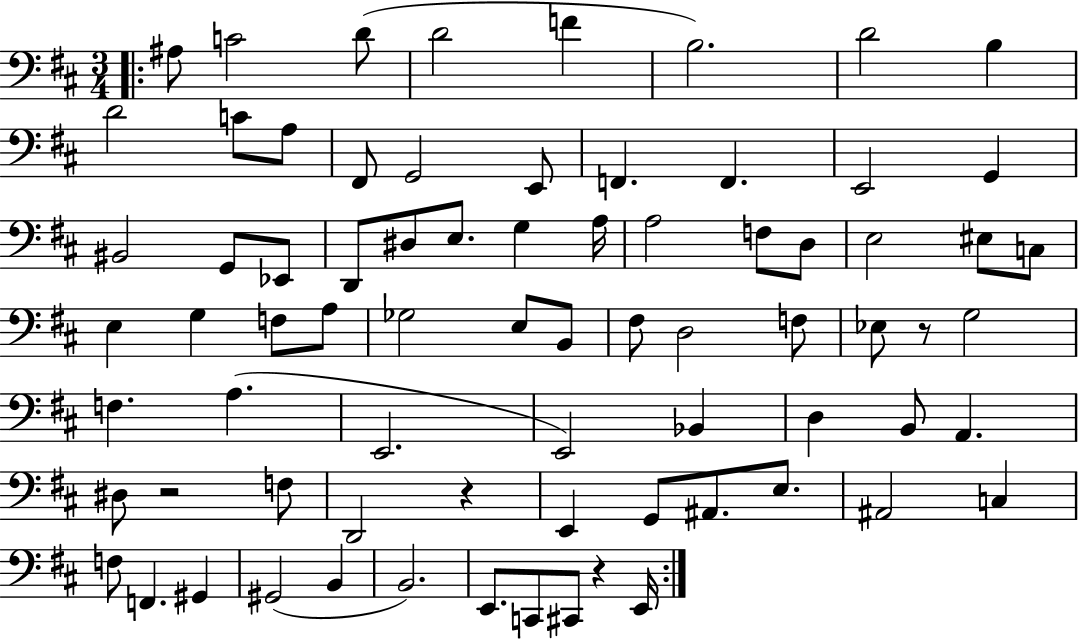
{
  \clef bass
  \numericTimeSignature
  \time 3/4
  \key d \major
  \repeat volta 2 { \bar ".|:" ais8 c'2 d'8( | d'2 f'4 | b2.) | d'2 b4 | \break d'2 c'8 a8 | fis,8 g,2 e,8 | f,4. f,4. | e,2 g,4 | \break bis,2 g,8 ees,8 | d,8 dis8 e8. g4 a16 | a2 f8 d8 | e2 eis8 c8 | \break e4 g4 f8 a8 | ges2 e8 b,8 | fis8 d2 f8 | ees8 r8 g2 | \break f4. a4.( | e,2. | e,2) bes,4 | d4 b,8 a,4. | \break dis8 r2 f8 | d,2 r4 | e,4 g,8 ais,8. e8. | ais,2 c4 | \break f8 f,4. gis,4 | gis,2( b,4 | b,2.) | e,8. c,8 cis,8 r4 e,16 | \break }
}